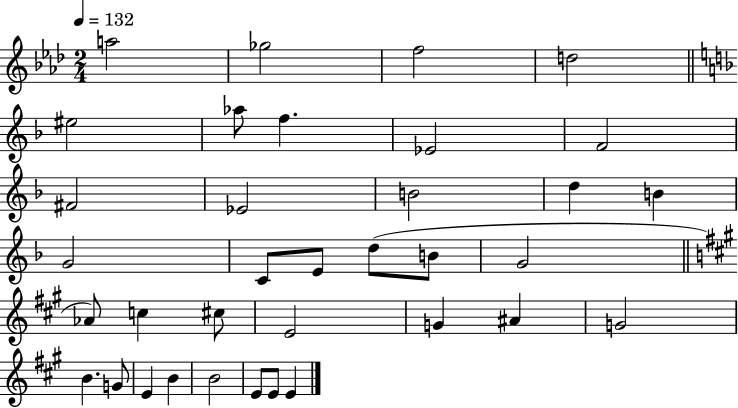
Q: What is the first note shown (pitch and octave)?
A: A5